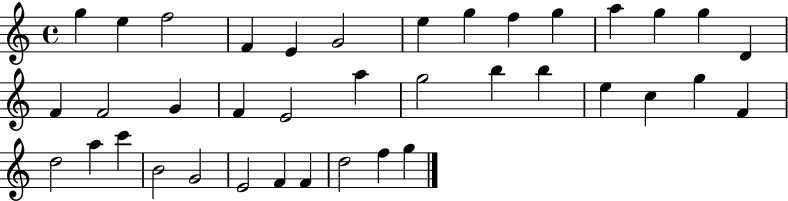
G5/q E5/q F5/h F4/q E4/q G4/h E5/q G5/q F5/q G5/q A5/q G5/q G5/q D4/q F4/q F4/h G4/q F4/q E4/h A5/q G5/h B5/q B5/q E5/q C5/q G5/q F4/q D5/h A5/q C6/q B4/h G4/h E4/h F4/q F4/q D5/h F5/q G5/q